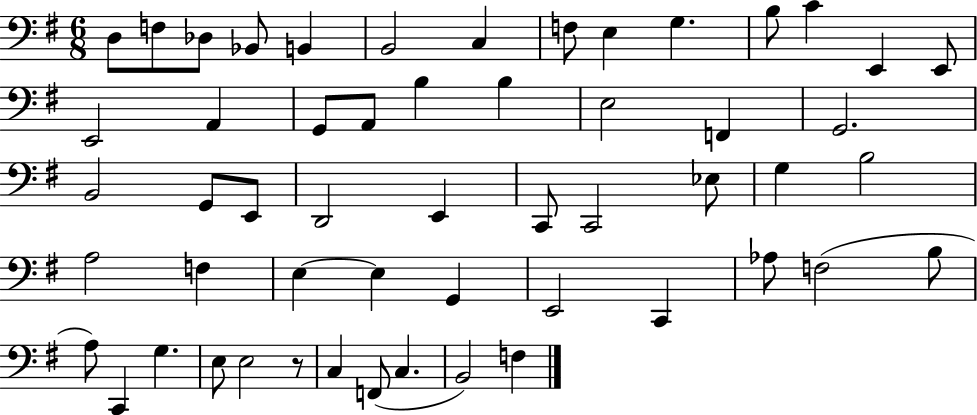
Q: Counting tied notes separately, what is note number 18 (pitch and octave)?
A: A2